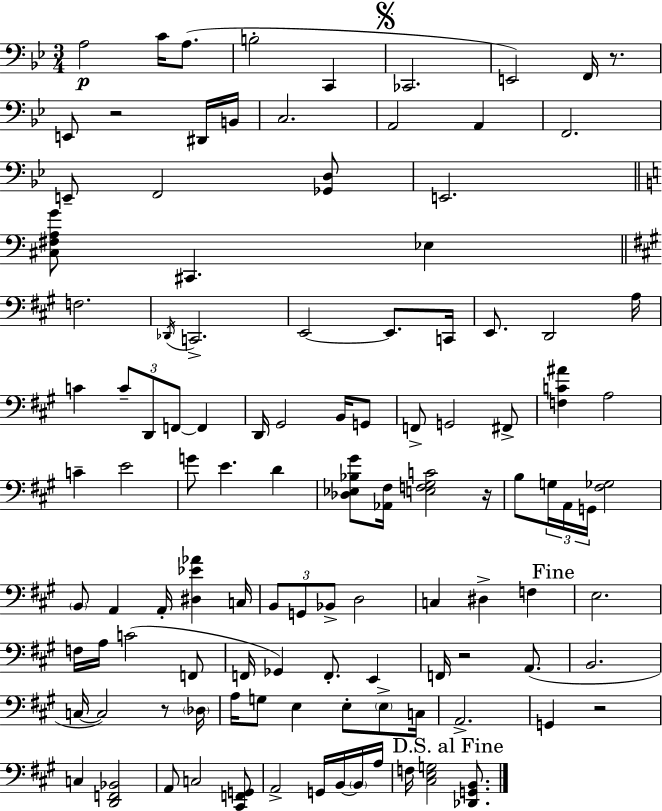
X:1
T:
M:3/4
L:1/8
K:Bb clef=bass
!p!A,4 C/2 (A,3/2 | .=B,4 C,,2 !segno!| _C,,6 | =E,,4) F,,/2 z3/2 |
=E,, z4 ^D,,/2 =B,,/2 | C,6 | A,,4 A,,2 | F,,6 |
!tenuto!=E,, F,,4 [_G,,D,] | =E,,6 ||
K:Am clef=bass
[^C,^F,A,G] ^C,,3 _E,2 ||
K:A clef=bass
=F,6 | {/_D,,/2} !accent!=C,,6 | E,,4- E,,3/2 =C,,/2 | E,,3/2 D,,4 A,/2 |
=C2 (3!tenuto!=C D,, =F,,- =F,,2 | D,,/2 G,,4 B,,/2 =G,, | !accent!=F,, =G,,4 !accent!^F,, | [=F,=C^A]2 =A,4 |
!tenuto!=C2 E4 | =G E3 D2 | [_D,_E,_B,G] [_A,,F,]/2 [=E,=F,G,=C]4 z/2 | B, (3=G,/2 A,,/2 =G,,/2 [F,_G,]4 |
B,, A,,2 .A,,/2 [^D,_E_A]2 =C,/2 | (3B,, =G,, !accent!_B,, D,4 | =C,2 !accent!^D,2 =F,2 "^Fine"| E,6 |
=F,/2 A,/2 (=C4 =F,, | =F,,/2 _G,,2) .=F,,3/2 E,,2 | =F,,/2 z4 (A,,3/2 | B,,6 |
=C,/2- =C,4) z _D,/2 | A,/2 =G, E,2 .E, !accent!E, =C,/2 | !accent!A,,6 | =G,,2 z4 |
=C,2 [D,,=F,,_B,,]4 | A,, =C,4 [^C,,=F,,=G,,] | !accent!A,,4 =G,,/2 B,,/2- B,,/2 A,/2 | =F,/2 [C,E,=G,]4 [_D,,=G,,B,,]3/2 "^D.S. al Fine"|]